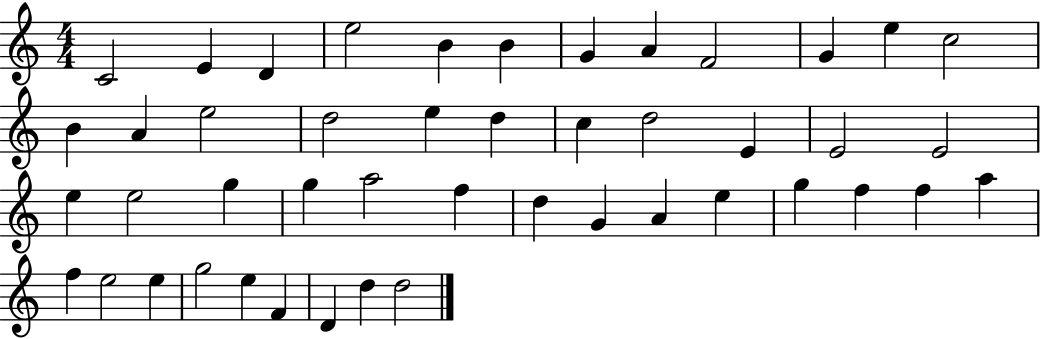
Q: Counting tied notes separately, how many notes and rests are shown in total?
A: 46